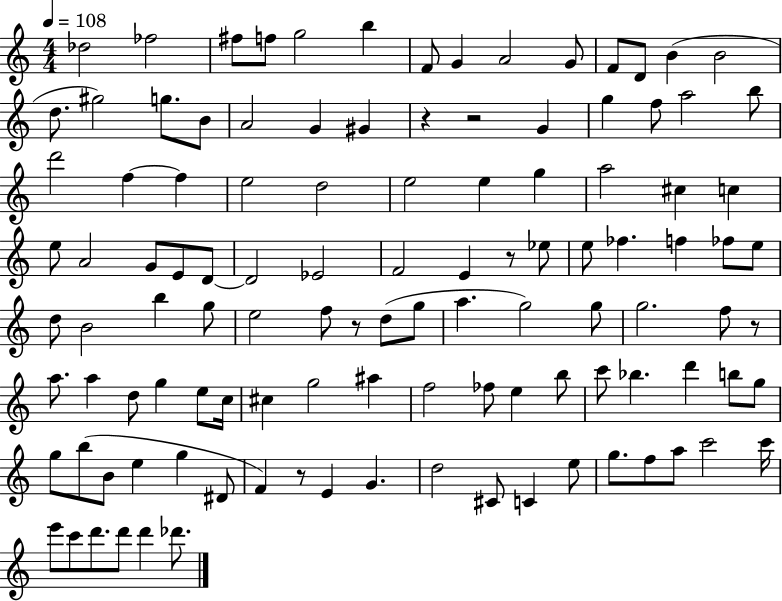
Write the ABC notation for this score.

X:1
T:
M:4/4
L:1/8
Q:1/4=108
K:C
_d4 _f4 | ^f =f g4 b2 | F G2 A4 G | F D (B2 B4 |
d3/2 ^g4) =g3/2 B | A4 G2 ^G2 | z2 z4 G2 | g2 f a4 b |
d'4 f2- f2 | e4 d4 | e4 e2 g2 | a4 ^c2 =c2 |
e A4 G E D- | D4 _E4 | F4 E2 z _e | e _f3 =f2 _f e |
d B4 b2 g | e4 f z (d g | a3 g4) g | g6 f z |
a3/2 a2 d g2 e c/2 | ^c2 g4 ^a2 | f4 _f e2 b | c' _b3 d'2 =b g |
g (b B e2 g2 ^D | F2) z E2 G3 | d4 ^C =C2 e | g3/2 f a c'4 c'/2 |
e' c' d'3/2 d' d'2 _d'3/2 |]